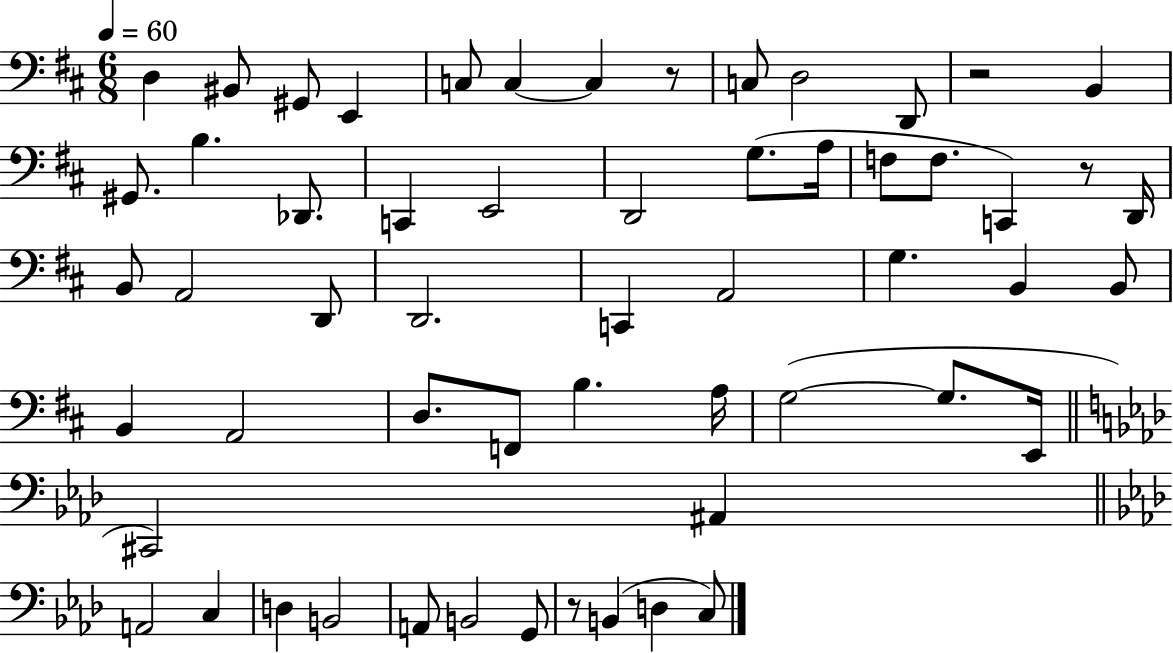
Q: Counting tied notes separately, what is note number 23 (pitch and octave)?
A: D2